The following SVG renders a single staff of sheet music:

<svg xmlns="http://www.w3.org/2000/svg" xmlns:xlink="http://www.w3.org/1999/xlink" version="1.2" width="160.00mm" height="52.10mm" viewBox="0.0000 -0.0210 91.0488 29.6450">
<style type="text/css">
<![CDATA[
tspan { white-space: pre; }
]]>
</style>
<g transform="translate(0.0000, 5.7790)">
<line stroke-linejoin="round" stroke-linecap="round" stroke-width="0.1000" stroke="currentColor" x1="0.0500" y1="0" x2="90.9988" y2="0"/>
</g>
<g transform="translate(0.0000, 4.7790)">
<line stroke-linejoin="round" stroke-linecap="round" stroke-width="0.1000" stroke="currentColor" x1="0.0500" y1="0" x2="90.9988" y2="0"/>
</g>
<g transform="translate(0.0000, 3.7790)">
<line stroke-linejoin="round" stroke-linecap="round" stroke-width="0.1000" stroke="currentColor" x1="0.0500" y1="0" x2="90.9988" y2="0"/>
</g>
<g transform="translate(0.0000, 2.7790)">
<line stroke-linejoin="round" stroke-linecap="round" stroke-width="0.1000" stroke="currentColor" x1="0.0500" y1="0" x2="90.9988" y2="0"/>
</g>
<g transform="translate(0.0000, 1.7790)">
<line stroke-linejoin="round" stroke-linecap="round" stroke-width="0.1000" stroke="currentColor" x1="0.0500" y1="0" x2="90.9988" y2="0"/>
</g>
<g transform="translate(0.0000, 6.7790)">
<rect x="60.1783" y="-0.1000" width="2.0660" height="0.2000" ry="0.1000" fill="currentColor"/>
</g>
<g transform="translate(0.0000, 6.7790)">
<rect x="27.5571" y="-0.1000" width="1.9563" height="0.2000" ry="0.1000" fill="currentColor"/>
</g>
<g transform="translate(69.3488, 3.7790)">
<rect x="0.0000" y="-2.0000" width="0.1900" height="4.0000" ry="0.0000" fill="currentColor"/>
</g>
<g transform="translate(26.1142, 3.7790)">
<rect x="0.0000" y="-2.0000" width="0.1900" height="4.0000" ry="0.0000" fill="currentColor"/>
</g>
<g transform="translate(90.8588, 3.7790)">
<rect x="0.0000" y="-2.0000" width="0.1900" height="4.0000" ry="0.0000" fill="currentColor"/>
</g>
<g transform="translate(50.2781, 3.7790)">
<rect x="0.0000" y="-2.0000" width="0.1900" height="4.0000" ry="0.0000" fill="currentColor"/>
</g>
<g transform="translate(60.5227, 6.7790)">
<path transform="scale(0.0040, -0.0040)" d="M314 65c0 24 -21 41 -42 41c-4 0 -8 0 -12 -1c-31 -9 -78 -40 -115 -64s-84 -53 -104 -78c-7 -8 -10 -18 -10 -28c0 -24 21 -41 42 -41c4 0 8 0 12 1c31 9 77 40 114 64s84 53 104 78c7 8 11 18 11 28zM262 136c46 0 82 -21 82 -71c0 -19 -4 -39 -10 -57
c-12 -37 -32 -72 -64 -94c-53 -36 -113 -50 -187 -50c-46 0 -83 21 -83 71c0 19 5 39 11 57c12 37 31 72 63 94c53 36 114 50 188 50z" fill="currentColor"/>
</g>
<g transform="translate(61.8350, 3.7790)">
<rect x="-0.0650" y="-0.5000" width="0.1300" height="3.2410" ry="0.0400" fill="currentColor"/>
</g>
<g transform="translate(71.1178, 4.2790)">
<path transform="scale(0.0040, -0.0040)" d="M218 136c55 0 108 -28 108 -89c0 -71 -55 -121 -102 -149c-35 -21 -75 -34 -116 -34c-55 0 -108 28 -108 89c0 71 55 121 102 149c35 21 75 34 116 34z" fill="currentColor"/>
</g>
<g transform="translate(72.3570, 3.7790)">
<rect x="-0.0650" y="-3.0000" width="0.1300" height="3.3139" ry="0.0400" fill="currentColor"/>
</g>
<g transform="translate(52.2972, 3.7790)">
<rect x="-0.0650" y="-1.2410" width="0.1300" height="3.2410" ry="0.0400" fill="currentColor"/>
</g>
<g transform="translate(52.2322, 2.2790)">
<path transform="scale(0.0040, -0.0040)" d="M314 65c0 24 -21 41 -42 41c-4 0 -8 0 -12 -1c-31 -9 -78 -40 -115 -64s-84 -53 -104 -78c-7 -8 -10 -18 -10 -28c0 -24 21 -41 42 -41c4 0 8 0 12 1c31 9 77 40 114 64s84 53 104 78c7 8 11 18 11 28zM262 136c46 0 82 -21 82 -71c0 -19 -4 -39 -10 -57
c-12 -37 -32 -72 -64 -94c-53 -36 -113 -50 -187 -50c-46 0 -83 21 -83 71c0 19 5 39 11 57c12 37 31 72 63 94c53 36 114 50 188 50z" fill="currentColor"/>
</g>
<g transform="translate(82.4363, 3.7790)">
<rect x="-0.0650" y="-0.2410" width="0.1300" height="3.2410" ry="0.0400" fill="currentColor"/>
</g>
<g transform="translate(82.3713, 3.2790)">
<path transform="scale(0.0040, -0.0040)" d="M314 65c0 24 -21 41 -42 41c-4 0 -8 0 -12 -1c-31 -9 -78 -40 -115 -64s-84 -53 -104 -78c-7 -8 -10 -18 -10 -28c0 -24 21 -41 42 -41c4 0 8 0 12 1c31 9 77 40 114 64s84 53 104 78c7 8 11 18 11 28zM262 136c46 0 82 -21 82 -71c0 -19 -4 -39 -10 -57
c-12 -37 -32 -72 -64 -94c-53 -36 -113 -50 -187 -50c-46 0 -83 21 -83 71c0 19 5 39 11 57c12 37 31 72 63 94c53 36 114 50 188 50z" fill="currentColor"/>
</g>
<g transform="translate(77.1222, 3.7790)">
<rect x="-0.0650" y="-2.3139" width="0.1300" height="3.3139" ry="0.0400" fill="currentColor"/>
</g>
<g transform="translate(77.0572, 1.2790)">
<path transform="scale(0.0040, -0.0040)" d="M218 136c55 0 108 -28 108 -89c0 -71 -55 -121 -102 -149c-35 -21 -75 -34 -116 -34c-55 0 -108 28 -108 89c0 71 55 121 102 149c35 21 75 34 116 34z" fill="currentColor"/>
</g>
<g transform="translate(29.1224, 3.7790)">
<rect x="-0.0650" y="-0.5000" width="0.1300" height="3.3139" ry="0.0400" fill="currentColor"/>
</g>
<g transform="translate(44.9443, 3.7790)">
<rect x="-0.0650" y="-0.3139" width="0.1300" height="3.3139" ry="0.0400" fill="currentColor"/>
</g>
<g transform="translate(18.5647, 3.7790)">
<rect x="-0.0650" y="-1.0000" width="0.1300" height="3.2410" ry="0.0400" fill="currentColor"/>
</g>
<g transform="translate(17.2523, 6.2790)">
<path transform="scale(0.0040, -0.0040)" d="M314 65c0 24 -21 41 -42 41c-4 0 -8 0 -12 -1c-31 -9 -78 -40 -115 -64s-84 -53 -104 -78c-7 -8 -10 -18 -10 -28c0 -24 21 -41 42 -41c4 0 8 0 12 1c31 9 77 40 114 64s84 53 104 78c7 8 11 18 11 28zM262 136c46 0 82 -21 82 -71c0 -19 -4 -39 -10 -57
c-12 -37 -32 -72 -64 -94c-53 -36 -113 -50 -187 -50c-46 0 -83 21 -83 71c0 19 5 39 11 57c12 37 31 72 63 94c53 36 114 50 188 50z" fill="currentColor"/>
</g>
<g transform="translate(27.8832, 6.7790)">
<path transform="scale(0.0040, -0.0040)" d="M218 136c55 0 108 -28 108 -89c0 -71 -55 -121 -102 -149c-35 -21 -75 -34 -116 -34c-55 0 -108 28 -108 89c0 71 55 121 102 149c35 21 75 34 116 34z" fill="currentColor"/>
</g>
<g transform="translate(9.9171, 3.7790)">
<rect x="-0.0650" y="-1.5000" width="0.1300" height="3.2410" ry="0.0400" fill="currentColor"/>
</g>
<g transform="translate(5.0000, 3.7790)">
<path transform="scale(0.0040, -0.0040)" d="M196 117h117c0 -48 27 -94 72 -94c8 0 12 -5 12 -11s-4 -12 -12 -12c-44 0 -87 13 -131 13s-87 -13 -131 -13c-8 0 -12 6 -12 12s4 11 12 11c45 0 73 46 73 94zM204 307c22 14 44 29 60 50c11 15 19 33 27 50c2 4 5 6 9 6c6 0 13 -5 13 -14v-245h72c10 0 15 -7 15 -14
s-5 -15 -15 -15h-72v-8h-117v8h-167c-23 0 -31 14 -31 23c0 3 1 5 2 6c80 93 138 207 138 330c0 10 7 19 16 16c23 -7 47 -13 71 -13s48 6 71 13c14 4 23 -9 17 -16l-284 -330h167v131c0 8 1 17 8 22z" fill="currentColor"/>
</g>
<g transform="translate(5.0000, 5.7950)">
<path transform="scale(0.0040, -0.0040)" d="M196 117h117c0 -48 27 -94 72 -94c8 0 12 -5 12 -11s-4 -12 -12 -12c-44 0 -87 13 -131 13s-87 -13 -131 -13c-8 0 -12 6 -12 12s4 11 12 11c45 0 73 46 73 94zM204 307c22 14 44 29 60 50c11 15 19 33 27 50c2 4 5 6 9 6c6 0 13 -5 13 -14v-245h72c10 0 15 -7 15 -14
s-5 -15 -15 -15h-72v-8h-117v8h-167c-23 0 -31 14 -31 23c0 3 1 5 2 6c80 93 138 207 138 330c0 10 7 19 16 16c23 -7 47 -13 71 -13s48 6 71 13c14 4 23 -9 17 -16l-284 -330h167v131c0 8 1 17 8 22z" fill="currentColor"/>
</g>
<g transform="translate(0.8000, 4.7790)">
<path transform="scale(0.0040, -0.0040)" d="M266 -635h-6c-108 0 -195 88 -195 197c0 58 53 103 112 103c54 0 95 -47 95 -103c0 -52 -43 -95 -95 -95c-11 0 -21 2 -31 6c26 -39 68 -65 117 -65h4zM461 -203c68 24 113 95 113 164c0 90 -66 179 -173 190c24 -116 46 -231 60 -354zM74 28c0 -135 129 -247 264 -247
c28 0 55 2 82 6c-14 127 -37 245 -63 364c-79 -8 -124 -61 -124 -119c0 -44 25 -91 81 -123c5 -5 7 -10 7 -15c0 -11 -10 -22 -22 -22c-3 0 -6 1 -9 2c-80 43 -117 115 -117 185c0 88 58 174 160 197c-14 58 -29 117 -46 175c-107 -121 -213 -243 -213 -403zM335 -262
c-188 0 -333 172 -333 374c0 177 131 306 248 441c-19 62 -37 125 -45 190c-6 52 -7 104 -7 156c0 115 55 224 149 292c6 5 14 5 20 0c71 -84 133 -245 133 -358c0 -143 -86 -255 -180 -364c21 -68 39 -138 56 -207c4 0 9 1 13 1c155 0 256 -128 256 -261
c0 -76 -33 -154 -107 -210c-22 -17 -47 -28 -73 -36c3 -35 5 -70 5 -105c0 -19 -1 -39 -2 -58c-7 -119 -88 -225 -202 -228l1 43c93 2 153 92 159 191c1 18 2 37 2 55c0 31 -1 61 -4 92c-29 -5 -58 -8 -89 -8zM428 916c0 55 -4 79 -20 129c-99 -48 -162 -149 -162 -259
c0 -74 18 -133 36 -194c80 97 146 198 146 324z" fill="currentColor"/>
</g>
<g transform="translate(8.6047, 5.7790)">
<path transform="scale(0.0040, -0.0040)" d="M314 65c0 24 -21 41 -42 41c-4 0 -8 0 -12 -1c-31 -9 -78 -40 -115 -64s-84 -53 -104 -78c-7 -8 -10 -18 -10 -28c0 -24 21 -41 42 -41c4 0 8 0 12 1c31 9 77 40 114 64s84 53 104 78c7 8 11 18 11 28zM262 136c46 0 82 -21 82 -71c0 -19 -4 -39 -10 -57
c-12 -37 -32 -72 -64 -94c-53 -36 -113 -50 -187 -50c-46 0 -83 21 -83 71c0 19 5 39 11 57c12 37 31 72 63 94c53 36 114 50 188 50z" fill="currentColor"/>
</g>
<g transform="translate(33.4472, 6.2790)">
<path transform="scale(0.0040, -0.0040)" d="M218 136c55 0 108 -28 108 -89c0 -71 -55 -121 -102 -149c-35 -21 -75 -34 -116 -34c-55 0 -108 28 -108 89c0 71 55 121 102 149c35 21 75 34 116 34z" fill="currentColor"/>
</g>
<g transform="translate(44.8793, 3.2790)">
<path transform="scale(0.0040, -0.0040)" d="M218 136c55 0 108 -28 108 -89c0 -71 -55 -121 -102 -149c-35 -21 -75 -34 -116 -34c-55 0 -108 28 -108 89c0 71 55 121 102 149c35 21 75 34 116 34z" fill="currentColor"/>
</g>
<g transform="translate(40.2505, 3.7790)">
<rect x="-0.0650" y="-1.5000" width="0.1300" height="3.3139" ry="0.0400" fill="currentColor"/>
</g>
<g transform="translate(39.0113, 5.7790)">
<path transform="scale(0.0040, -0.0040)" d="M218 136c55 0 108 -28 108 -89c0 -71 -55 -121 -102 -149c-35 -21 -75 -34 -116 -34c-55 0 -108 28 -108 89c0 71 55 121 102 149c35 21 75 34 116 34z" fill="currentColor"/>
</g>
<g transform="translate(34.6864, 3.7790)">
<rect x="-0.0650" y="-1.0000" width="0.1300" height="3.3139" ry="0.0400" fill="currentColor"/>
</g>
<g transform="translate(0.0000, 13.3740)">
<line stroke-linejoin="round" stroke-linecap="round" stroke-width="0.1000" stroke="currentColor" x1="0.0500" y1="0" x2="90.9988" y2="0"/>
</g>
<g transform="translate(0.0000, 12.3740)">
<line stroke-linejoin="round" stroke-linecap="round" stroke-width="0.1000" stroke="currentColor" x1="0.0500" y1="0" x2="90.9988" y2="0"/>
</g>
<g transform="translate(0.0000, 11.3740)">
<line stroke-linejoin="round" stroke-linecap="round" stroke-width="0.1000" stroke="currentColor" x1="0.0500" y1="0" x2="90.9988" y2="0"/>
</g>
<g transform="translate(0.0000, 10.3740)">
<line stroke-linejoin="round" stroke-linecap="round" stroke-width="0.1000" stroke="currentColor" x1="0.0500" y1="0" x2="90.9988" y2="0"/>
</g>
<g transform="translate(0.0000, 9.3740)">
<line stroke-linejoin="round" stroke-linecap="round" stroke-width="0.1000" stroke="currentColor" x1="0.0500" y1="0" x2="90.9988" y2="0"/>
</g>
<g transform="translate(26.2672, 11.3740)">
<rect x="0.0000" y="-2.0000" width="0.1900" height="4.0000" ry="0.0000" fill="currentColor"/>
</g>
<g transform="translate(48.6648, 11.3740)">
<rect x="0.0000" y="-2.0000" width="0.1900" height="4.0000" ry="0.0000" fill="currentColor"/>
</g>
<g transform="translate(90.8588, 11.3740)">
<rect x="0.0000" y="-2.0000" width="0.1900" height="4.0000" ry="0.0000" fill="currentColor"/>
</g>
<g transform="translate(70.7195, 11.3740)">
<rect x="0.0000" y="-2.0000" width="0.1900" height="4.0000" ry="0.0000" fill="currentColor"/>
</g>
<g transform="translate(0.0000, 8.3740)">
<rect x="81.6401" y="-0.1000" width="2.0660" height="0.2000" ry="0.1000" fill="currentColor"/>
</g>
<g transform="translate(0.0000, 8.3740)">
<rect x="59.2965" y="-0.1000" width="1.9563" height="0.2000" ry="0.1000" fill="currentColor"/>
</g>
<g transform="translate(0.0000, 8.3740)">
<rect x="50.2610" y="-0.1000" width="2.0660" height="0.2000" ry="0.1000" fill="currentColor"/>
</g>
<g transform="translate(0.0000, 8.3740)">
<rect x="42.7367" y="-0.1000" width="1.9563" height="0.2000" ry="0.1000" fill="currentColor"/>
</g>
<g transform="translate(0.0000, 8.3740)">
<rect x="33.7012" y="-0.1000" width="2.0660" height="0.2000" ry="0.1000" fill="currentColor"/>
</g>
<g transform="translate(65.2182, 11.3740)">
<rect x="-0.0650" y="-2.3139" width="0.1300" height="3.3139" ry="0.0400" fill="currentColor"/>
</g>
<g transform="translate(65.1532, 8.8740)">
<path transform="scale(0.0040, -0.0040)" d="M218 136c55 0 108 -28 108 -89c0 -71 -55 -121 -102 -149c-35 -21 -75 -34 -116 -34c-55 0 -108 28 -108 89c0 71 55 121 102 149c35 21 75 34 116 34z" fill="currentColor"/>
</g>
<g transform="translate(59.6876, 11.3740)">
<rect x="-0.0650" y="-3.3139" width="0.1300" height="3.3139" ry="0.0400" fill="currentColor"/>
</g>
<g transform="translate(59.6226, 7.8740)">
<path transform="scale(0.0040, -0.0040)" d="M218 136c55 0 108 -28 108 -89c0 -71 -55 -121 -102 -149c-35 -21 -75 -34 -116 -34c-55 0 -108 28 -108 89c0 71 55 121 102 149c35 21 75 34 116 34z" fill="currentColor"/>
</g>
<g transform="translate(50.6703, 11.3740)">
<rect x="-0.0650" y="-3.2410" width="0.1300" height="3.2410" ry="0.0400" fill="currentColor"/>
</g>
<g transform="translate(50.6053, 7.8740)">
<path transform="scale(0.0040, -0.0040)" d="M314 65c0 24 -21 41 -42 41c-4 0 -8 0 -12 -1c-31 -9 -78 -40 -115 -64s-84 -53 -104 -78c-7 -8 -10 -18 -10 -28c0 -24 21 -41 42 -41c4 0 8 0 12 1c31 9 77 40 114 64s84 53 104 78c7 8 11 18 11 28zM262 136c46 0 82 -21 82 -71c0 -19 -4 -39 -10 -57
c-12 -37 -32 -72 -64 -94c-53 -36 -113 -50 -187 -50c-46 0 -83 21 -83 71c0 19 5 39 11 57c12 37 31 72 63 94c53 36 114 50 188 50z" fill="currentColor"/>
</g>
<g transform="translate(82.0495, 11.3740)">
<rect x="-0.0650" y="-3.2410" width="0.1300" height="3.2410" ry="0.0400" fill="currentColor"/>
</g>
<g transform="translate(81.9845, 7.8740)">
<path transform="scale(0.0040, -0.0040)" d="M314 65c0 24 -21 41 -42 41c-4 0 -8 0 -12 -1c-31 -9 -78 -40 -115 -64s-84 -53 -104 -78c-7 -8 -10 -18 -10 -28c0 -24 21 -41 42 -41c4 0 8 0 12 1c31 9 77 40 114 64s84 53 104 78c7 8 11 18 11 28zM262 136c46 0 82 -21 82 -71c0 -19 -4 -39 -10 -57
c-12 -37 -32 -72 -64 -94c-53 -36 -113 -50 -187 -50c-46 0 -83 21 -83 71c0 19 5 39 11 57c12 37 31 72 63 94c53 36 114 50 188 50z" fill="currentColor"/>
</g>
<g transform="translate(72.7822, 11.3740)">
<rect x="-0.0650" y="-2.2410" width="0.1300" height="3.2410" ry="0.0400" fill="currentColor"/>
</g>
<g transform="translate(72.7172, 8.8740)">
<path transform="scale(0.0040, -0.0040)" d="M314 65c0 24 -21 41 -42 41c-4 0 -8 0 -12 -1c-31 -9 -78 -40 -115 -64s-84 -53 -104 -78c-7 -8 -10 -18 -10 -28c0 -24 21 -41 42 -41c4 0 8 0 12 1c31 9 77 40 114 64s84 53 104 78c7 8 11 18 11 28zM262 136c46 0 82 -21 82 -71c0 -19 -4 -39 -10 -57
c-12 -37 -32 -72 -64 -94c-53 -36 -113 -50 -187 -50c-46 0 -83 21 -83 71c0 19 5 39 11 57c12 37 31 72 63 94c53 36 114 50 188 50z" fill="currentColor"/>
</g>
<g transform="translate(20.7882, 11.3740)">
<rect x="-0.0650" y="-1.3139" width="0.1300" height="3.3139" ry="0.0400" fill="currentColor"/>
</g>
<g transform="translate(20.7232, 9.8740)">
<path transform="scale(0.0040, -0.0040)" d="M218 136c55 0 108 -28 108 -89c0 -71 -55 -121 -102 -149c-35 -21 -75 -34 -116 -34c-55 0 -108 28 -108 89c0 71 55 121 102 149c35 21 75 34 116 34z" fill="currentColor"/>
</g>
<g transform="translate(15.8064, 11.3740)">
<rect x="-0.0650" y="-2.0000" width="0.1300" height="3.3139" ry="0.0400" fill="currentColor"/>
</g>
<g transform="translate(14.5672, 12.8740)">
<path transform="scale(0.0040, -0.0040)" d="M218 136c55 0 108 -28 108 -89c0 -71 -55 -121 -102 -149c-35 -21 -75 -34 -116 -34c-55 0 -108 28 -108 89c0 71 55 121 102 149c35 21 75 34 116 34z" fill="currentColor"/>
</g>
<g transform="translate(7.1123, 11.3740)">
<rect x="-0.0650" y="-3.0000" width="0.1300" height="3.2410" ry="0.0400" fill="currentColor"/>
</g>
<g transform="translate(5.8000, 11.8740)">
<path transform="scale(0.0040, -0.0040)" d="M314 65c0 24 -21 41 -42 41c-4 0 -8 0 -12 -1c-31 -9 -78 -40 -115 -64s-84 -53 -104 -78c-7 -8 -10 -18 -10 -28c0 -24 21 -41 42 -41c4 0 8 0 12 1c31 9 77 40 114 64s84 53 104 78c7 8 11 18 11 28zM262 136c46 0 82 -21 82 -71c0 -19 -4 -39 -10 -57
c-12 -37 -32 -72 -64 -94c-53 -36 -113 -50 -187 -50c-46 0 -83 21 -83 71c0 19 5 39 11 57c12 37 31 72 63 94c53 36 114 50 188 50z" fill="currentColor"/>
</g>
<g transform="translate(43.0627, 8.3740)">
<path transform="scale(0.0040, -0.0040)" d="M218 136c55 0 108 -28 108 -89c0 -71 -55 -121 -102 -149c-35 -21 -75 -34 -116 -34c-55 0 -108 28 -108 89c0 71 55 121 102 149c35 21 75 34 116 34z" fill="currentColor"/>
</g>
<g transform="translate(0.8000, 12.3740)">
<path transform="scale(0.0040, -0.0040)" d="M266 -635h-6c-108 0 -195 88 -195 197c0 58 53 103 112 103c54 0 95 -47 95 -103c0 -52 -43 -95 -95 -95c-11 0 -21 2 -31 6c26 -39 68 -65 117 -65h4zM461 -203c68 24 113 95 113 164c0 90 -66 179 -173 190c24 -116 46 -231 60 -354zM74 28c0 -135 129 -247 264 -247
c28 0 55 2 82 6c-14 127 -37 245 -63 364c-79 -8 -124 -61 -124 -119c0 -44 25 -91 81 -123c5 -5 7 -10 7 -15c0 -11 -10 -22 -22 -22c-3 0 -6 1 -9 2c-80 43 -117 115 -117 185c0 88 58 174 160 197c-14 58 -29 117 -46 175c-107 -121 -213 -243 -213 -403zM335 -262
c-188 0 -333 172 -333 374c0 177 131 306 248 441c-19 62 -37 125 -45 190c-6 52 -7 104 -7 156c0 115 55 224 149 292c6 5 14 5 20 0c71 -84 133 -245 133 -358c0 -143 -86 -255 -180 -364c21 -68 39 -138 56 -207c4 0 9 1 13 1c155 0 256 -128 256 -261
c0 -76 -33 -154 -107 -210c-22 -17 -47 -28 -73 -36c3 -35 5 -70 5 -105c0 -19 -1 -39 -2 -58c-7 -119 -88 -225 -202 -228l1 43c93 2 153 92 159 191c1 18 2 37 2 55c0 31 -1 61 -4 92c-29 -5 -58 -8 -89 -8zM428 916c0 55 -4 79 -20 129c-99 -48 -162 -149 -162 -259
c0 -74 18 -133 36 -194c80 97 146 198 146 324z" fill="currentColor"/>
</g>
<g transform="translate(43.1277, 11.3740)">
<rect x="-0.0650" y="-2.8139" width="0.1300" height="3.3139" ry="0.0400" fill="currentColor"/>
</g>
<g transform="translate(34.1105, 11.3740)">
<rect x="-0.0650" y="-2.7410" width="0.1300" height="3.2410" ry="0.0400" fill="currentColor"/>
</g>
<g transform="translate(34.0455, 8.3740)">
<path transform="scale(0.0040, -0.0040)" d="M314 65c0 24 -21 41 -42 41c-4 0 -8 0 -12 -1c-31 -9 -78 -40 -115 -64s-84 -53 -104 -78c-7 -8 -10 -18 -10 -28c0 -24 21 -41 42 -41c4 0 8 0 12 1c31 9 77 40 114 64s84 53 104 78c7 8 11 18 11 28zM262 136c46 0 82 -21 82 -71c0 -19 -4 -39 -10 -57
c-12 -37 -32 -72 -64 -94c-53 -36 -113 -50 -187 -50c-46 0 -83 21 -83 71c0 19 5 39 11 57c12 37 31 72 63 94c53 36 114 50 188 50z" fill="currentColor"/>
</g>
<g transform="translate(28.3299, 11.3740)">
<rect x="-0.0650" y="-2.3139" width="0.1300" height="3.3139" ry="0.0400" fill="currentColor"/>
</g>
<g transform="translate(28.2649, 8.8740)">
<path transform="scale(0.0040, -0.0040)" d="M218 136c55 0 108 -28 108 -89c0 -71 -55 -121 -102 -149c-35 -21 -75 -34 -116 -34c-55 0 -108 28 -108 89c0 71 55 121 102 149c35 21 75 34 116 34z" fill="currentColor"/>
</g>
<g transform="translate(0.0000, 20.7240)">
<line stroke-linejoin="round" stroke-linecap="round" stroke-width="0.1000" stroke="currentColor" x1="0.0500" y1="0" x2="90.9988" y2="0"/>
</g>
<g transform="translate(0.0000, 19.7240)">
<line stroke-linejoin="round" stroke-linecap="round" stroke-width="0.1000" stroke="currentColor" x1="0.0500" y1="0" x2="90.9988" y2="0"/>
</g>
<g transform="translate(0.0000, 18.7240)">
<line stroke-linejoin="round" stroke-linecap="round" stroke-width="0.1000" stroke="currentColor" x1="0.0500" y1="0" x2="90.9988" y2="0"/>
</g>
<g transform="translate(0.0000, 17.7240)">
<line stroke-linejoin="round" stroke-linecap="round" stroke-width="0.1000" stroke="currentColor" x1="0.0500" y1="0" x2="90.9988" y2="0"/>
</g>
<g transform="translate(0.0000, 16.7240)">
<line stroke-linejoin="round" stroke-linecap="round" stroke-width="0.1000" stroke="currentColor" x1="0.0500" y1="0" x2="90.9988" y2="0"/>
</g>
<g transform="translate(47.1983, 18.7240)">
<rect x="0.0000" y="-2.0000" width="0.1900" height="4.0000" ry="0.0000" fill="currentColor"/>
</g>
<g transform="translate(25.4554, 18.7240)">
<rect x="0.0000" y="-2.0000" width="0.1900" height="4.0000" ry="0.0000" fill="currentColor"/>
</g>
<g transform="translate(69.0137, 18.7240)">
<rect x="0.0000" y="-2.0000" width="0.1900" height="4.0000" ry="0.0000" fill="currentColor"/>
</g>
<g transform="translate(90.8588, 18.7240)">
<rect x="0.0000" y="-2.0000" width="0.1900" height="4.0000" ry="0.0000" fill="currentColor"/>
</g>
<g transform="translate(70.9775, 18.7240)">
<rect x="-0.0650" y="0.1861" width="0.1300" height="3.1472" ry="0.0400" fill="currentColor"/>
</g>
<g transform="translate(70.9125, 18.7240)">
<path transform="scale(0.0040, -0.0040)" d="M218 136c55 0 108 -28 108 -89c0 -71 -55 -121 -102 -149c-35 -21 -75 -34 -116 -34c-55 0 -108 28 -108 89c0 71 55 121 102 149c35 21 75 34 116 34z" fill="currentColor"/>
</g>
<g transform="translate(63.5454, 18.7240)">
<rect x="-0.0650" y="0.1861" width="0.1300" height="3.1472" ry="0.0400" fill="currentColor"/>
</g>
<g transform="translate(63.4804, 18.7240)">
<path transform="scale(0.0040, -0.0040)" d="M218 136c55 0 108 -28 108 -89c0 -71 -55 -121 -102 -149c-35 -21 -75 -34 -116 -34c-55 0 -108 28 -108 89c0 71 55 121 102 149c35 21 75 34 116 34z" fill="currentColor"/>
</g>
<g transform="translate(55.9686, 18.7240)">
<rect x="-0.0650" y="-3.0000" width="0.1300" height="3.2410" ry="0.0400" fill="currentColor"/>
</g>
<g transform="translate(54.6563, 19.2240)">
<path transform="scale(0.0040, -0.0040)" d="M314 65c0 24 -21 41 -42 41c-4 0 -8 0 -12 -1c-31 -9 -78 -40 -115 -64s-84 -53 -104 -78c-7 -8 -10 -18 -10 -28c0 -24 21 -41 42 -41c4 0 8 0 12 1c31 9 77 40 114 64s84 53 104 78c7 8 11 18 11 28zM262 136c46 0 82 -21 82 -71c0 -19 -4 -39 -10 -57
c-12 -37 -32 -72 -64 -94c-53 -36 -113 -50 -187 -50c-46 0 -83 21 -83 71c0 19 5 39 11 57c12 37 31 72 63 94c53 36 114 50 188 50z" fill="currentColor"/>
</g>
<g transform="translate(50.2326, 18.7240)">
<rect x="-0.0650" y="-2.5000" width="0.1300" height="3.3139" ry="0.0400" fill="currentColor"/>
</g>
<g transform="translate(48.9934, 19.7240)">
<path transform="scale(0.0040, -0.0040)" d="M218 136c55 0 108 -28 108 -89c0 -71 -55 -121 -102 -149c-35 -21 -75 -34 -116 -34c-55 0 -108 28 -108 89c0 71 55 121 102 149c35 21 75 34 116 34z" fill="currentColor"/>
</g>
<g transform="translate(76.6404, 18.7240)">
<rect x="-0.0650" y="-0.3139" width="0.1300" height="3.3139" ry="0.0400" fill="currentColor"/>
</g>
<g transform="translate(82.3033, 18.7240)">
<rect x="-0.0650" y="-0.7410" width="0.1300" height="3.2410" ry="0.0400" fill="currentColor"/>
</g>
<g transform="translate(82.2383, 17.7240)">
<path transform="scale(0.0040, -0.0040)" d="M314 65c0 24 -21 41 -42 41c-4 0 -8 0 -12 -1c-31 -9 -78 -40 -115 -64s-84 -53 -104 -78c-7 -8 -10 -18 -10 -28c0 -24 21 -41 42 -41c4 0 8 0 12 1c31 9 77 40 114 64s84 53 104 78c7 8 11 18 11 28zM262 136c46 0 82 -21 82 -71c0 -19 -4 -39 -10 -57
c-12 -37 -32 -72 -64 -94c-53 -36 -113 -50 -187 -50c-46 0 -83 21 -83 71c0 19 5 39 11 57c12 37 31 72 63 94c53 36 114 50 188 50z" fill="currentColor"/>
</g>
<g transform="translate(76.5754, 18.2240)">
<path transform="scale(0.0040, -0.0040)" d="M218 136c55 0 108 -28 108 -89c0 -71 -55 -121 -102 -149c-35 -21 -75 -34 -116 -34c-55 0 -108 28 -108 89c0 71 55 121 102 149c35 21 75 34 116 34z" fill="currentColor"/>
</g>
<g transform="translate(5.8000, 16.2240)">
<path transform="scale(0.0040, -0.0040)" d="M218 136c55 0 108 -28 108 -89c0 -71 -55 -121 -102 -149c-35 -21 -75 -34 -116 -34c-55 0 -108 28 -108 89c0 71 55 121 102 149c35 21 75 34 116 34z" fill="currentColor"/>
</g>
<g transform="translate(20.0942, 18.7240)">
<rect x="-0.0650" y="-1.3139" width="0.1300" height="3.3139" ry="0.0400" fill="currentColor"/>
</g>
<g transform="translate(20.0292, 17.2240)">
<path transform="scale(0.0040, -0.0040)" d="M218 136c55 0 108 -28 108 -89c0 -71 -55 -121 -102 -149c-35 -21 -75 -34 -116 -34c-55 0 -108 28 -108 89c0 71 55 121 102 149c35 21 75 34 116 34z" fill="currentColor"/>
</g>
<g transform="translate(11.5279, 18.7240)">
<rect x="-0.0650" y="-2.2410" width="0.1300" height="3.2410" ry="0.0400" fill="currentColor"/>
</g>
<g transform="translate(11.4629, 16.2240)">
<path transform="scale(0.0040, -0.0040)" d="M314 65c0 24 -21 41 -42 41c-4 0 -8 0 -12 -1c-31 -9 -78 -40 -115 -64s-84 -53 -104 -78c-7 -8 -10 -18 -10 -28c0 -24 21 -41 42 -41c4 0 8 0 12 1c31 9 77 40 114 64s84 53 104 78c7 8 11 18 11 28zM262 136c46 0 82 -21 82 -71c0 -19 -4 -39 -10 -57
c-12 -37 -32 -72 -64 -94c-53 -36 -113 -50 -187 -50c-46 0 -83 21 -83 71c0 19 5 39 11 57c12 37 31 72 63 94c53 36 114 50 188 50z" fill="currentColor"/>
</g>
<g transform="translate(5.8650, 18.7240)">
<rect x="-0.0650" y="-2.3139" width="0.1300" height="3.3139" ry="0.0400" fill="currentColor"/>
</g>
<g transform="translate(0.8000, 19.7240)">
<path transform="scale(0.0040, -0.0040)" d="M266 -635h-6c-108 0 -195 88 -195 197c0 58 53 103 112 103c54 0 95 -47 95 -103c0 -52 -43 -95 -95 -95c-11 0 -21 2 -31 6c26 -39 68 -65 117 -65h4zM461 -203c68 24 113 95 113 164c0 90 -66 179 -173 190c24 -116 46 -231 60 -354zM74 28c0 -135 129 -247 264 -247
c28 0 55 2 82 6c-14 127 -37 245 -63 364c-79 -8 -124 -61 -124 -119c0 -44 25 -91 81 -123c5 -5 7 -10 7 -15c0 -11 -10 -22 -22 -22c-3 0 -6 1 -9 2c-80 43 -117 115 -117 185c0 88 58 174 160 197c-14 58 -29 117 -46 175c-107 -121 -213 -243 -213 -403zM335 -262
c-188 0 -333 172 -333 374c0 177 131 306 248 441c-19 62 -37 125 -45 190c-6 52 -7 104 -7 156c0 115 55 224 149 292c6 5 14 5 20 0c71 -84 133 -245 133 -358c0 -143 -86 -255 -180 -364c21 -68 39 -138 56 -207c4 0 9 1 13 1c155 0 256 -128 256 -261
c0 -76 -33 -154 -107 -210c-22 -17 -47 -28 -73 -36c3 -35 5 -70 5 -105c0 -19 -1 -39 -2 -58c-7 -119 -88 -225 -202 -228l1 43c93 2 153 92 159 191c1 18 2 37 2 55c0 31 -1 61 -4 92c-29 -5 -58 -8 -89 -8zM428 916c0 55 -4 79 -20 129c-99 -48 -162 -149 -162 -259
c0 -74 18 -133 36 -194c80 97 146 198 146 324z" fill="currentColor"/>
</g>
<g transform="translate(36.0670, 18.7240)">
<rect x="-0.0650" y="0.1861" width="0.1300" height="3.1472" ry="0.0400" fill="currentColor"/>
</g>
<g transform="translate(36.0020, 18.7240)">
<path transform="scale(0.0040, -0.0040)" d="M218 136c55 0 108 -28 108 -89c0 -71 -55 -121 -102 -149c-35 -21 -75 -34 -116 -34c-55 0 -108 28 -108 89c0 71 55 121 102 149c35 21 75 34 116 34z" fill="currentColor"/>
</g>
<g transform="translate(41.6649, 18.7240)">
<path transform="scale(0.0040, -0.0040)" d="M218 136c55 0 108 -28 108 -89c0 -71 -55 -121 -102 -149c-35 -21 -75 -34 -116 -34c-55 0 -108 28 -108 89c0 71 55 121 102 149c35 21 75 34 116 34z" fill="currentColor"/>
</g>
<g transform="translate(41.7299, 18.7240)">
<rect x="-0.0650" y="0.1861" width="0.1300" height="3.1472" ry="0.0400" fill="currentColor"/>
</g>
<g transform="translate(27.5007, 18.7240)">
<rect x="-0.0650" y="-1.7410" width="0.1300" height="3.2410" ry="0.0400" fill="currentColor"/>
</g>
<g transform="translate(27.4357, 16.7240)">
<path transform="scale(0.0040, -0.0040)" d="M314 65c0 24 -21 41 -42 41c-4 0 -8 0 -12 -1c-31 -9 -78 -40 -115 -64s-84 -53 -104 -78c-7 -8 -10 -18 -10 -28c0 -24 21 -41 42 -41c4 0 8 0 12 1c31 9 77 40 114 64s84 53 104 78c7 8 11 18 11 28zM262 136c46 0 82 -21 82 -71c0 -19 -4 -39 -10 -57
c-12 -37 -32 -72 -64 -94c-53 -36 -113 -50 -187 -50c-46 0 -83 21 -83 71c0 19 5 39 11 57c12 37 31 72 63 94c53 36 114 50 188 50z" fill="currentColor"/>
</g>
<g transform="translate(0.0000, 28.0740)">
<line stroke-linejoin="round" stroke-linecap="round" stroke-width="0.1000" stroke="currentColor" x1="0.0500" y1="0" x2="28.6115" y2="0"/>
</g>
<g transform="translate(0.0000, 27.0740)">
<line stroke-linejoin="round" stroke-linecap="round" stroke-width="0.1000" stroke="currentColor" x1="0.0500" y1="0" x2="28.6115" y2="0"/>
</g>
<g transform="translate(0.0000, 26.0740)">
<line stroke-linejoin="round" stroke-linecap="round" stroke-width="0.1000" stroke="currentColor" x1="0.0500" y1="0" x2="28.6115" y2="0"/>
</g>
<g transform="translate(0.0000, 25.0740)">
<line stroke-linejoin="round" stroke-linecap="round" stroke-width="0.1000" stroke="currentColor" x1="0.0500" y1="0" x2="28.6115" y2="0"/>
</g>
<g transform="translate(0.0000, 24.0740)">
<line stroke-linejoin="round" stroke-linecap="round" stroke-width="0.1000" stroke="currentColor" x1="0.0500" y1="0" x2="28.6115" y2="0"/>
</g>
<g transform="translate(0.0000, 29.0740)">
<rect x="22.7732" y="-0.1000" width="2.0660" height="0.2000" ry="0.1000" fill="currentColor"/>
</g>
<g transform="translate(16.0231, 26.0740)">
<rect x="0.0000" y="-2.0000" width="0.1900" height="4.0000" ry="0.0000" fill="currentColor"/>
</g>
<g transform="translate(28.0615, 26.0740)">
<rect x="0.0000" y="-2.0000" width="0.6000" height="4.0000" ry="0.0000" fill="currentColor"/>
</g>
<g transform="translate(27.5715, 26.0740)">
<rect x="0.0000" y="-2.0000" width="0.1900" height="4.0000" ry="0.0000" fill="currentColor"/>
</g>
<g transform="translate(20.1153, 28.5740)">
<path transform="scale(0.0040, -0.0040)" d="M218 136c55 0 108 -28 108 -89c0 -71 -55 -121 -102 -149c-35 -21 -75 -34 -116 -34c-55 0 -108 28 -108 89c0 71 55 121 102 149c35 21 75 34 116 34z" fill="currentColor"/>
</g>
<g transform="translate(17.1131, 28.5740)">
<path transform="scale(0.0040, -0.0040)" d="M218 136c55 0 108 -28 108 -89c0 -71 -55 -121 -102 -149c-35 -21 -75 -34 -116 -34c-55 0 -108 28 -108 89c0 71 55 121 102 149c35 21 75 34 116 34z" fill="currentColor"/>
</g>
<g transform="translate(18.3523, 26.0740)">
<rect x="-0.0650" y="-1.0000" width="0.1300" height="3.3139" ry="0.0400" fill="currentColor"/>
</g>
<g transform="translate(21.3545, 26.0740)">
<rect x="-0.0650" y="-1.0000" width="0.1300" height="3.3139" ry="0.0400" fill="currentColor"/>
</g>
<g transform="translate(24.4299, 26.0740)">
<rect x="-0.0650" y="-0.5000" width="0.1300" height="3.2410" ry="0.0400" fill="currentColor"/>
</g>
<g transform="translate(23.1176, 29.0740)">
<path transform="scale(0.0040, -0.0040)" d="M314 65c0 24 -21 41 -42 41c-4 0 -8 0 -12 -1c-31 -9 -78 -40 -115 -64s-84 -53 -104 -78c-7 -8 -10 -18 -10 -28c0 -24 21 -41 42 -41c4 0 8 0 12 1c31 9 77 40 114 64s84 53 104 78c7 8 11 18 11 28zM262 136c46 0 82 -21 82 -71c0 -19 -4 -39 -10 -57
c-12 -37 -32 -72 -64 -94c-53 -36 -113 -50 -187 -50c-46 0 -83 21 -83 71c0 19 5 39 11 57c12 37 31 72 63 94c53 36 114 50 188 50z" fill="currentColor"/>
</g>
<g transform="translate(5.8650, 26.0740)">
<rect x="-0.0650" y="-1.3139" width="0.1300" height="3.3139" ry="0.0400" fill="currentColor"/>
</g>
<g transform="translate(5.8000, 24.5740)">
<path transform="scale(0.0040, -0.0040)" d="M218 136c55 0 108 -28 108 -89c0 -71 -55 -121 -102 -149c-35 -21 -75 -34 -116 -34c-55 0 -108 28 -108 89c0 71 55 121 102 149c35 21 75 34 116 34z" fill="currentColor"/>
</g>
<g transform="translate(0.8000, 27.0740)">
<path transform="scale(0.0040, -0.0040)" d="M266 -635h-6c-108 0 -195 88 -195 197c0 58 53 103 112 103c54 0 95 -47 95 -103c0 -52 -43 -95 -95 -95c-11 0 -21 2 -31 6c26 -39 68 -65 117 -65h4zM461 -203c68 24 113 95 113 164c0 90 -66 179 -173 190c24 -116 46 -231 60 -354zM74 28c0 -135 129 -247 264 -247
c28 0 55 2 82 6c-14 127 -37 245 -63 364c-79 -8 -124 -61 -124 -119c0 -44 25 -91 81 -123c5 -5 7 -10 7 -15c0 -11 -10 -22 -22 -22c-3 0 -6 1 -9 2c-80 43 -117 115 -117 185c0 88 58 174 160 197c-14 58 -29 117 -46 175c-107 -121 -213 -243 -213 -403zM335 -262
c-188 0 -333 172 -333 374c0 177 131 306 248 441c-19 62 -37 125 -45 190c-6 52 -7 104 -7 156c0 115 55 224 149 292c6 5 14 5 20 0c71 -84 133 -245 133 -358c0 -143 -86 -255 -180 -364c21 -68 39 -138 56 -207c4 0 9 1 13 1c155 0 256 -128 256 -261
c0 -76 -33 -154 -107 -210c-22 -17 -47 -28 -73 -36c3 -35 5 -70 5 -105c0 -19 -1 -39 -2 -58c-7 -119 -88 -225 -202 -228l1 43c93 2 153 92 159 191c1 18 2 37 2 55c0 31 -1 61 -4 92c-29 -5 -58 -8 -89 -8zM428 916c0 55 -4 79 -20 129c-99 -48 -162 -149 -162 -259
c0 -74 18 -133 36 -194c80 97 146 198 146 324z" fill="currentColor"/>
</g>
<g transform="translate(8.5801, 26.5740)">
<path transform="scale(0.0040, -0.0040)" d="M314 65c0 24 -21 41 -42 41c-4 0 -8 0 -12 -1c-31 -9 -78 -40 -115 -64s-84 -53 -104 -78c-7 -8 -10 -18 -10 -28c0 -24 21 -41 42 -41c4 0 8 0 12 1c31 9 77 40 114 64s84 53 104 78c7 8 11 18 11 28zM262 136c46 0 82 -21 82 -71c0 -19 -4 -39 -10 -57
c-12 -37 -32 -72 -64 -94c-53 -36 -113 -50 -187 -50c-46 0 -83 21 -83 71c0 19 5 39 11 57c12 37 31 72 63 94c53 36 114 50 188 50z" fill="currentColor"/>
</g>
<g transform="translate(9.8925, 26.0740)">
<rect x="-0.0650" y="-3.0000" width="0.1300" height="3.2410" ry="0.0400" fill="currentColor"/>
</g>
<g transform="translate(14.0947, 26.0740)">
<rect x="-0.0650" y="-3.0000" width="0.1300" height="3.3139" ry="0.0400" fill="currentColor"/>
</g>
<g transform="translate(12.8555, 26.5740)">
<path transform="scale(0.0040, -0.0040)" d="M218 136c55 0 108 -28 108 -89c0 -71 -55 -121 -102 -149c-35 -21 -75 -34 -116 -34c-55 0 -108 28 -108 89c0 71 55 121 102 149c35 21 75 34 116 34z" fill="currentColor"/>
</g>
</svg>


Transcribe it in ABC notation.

X:1
T:
M:4/4
L:1/8
K:C
E4 D4 | C2 D2 E2 c2 | e4 C4 | A2 g2 c4 |
A4 F2 e2 | g2 a4 a2 | b4 b2 g2 | g4 b4 |
g2 g4 e2 | f4 B2 B2 | G2 A4 B2 | B2 c2 d4 |
e2 A4 A2 | D2 D2 C4 |]